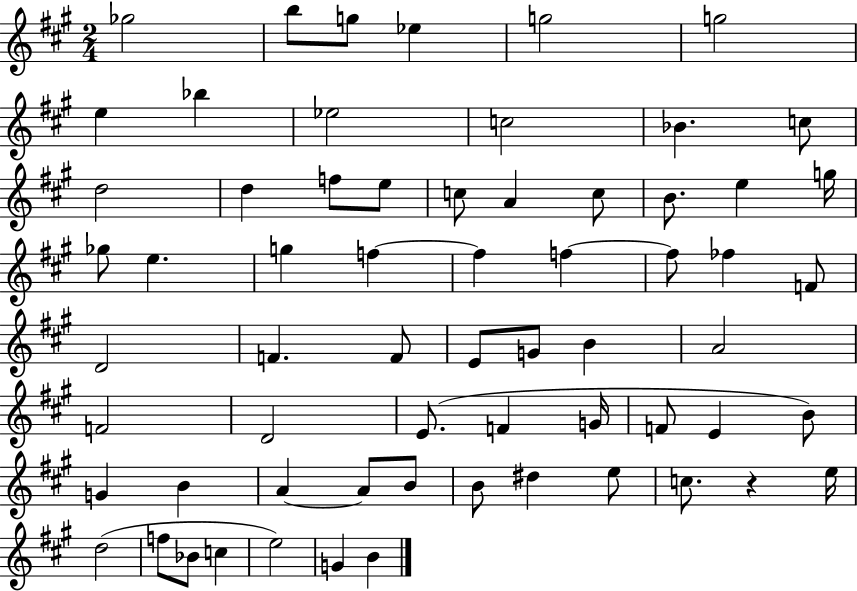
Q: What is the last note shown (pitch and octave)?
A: B4